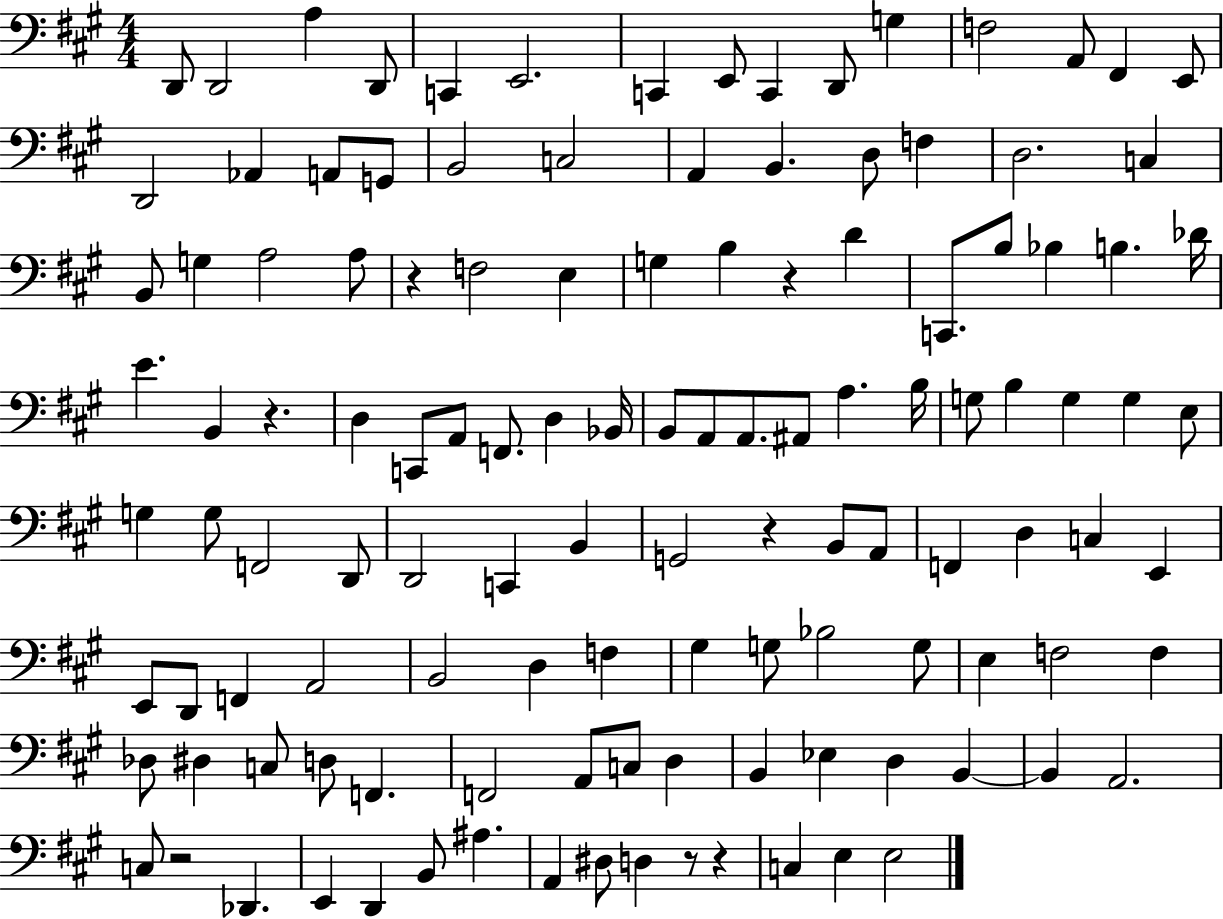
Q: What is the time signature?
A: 4/4